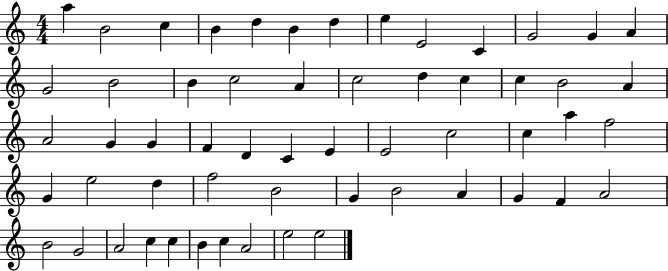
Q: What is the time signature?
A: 4/4